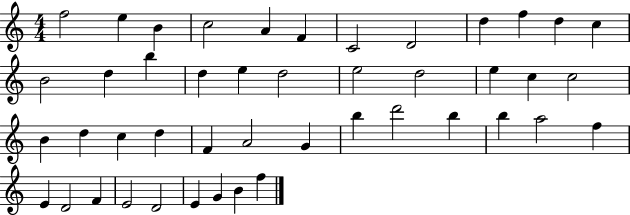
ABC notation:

X:1
T:
M:4/4
L:1/8
K:C
f4 e2 B2 | c4 A2 F2 | C4 D4 | d2 f2 d2 c2 |
B4 d2 b2 | d2 e2 d4 | e4 d4 | e2 c2 c4 |
B2 d2 c2 d2 | F2 A4 G2 | b2 d'4 b2 | b2 a4 f2 |
E2 D4 F2 | E4 D4 | E2 G2 B2 f2 |]